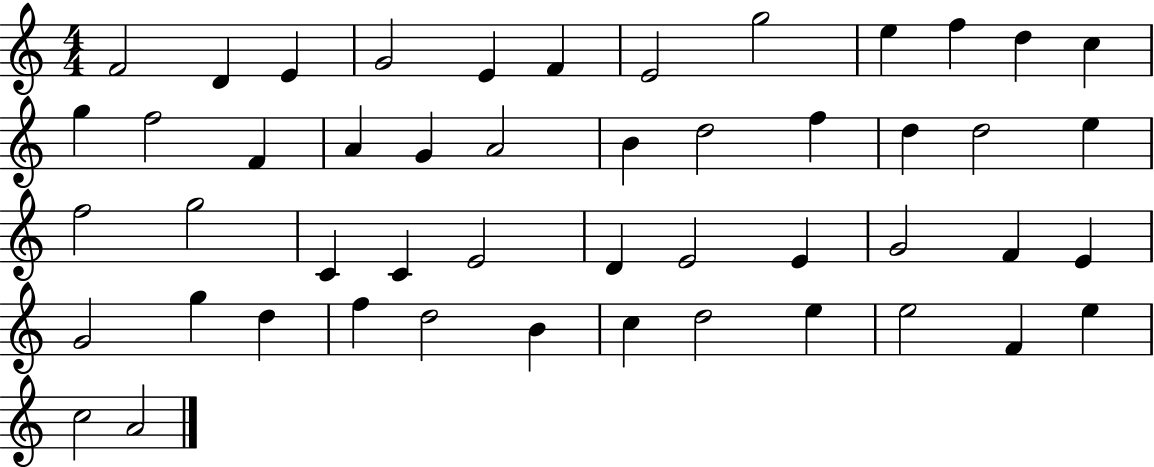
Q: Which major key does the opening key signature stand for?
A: C major